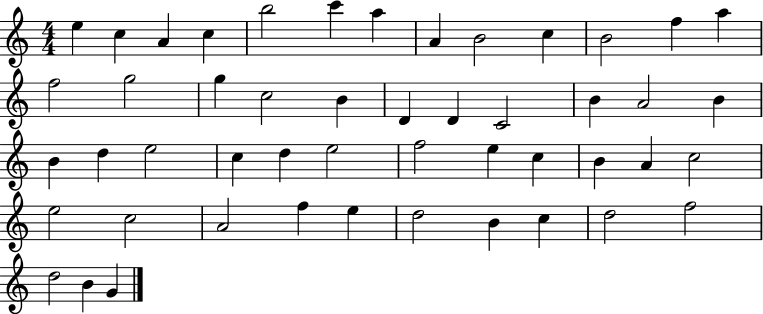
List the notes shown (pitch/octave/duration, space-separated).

E5/q C5/q A4/q C5/q B5/h C6/q A5/q A4/q B4/h C5/q B4/h F5/q A5/q F5/h G5/h G5/q C5/h B4/q D4/q D4/q C4/h B4/q A4/h B4/q B4/q D5/q E5/h C5/q D5/q E5/h F5/h E5/q C5/q B4/q A4/q C5/h E5/h C5/h A4/h F5/q E5/q D5/h B4/q C5/q D5/h F5/h D5/h B4/q G4/q